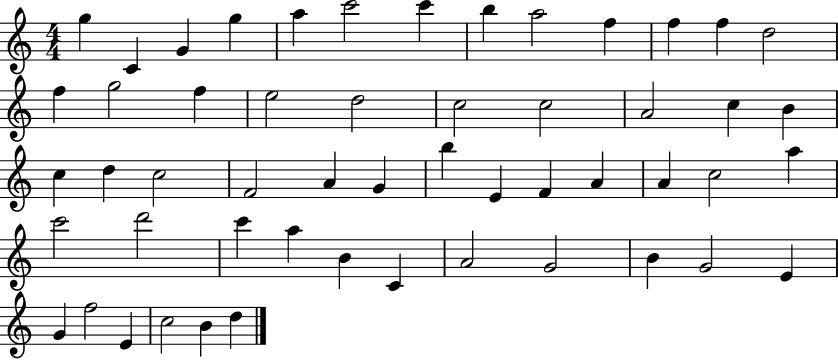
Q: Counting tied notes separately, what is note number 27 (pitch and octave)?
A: F4